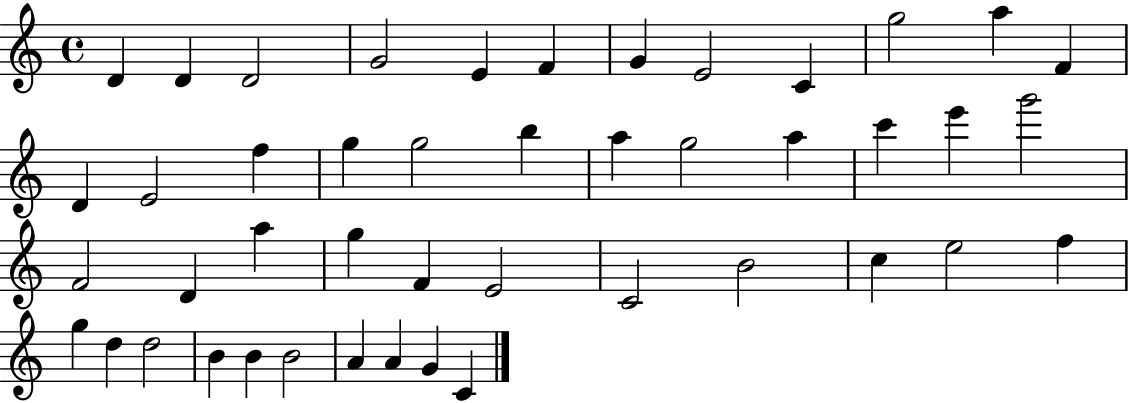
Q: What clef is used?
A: treble